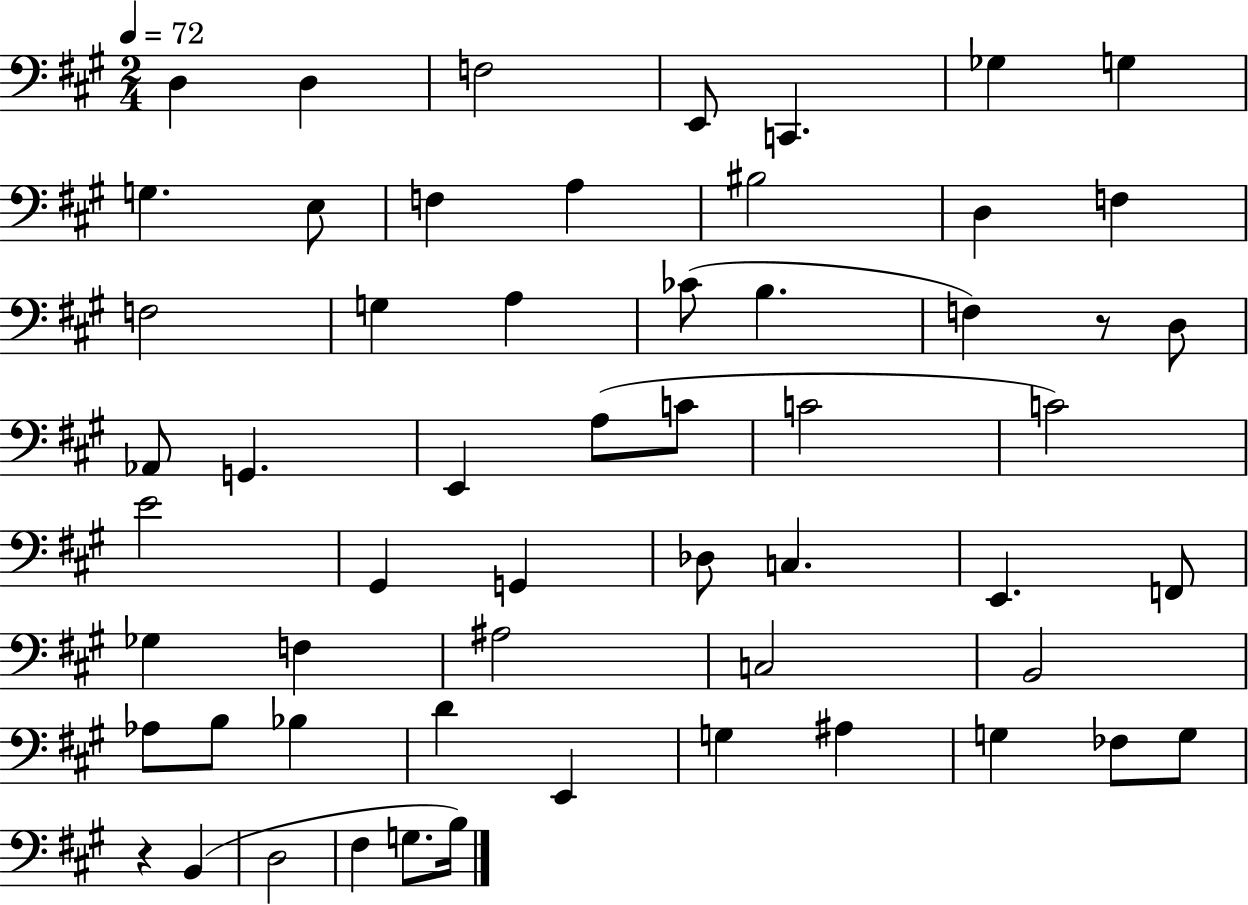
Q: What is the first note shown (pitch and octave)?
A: D3